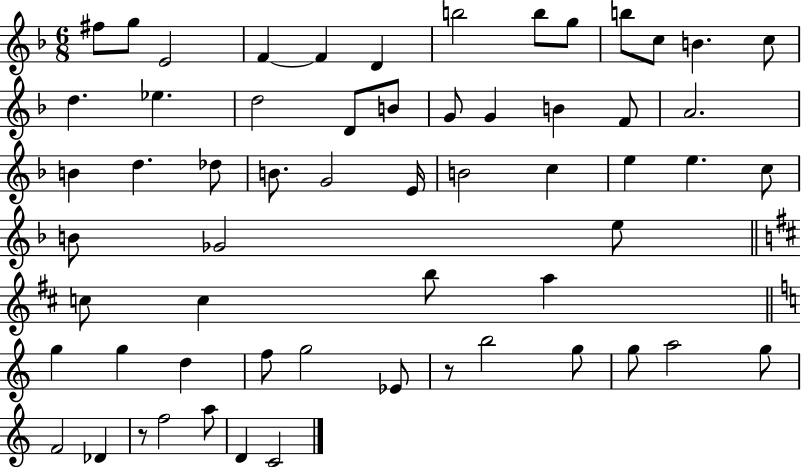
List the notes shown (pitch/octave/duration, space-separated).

F#5/e G5/e E4/h F4/q F4/q D4/q B5/h B5/e G5/e B5/e C5/e B4/q. C5/e D5/q. Eb5/q. D5/h D4/e B4/e G4/e G4/q B4/q F4/e A4/h. B4/q D5/q. Db5/e B4/e. G4/h E4/s B4/h C5/q E5/q E5/q. C5/e B4/e Gb4/h E5/e C5/e C5/q B5/e A5/q G5/q G5/q D5/q F5/e G5/h Eb4/e R/e B5/h G5/e G5/e A5/h G5/e F4/h Db4/q R/e F5/h A5/e D4/q C4/h